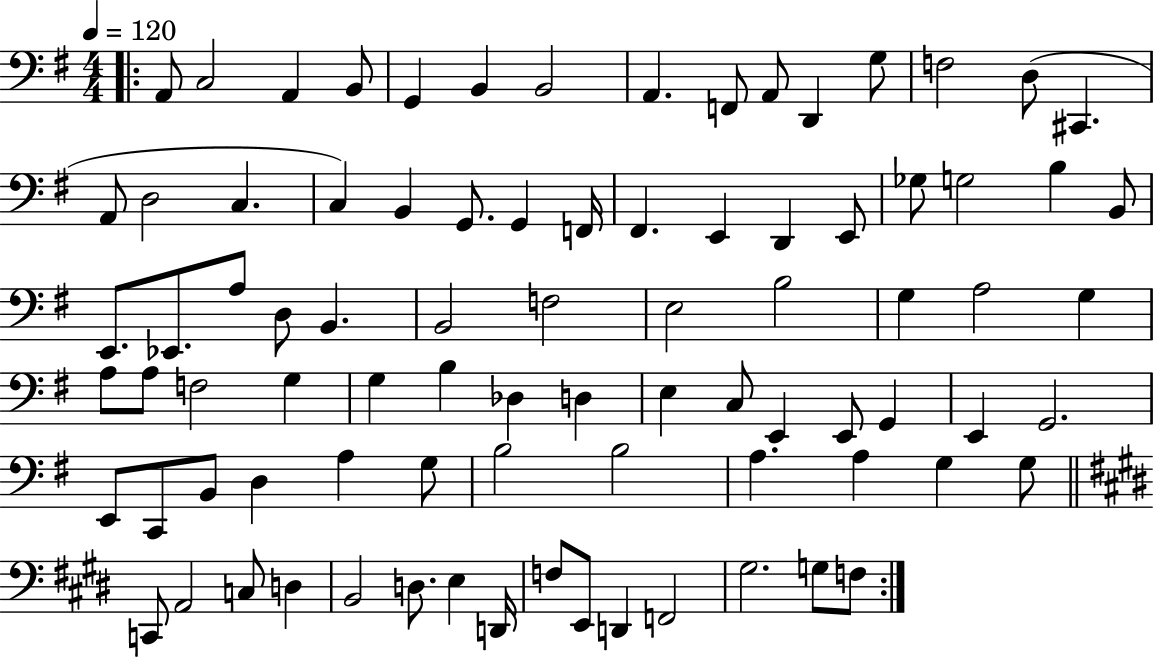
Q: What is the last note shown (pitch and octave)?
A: F3